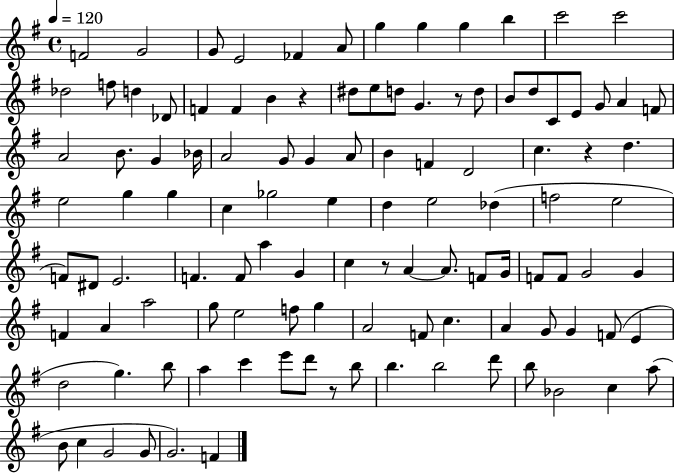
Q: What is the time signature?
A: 4/4